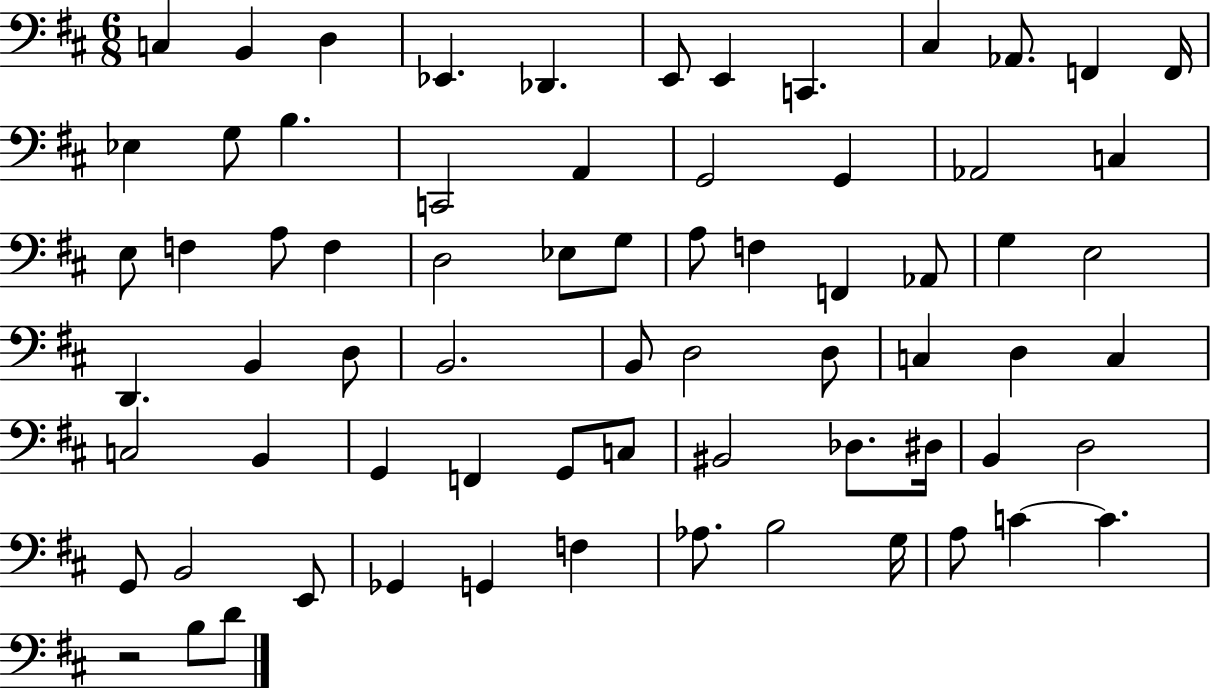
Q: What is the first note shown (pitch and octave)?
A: C3